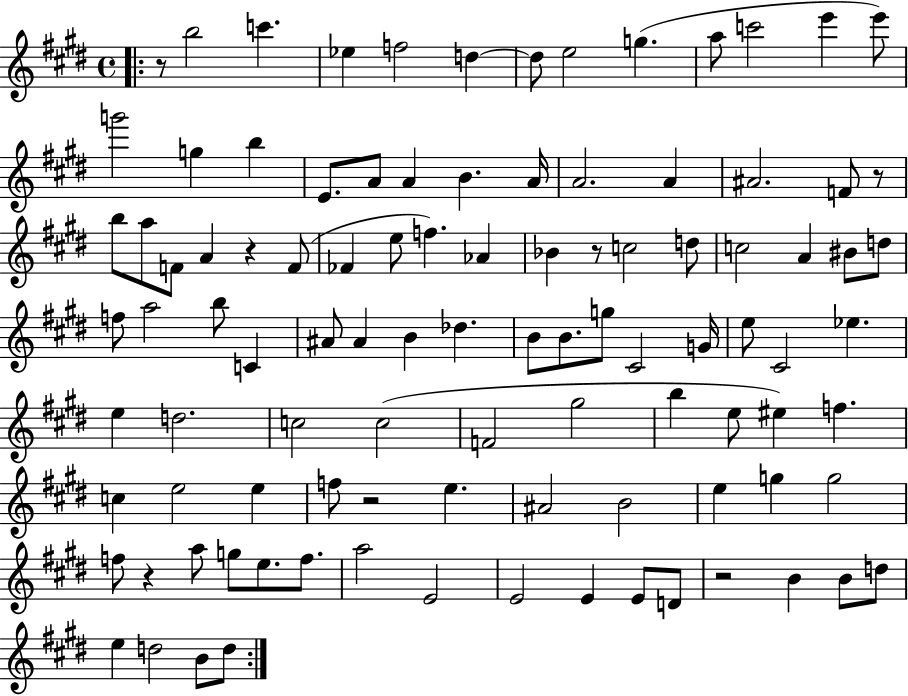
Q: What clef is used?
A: treble